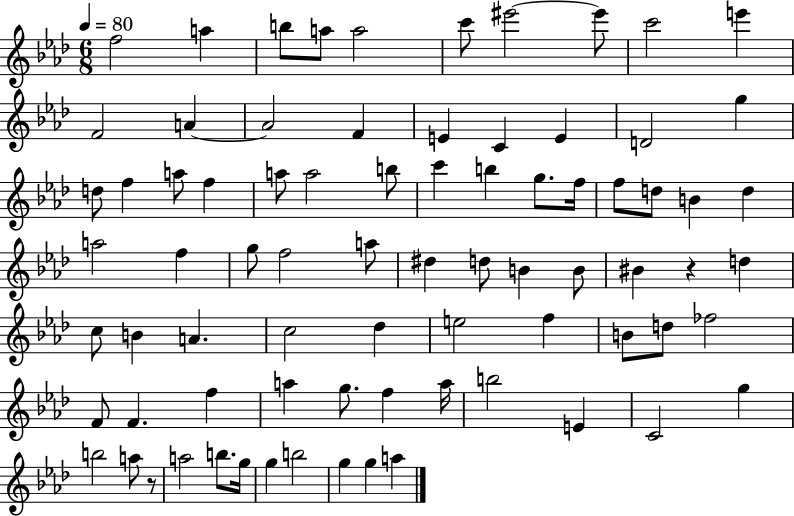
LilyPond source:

{
  \clef treble
  \numericTimeSignature
  \time 6/8
  \key aes \major
  \tempo 4 = 80
  f''2 a''4 | b''8 a''8 a''2 | c'''8 eis'''2~ eis'''8 | c'''2 e'''4 | \break f'2 a'4~ | a'2 f'4 | e'4 c'4 e'4 | d'2 g''4 | \break d''8 f''4 a''8 f''4 | a''8 a''2 b''8 | c'''4 b''4 g''8. f''16 | f''8 d''8 b'4 d''4 | \break a''2 f''4 | g''8 f''2 a''8 | dis''4 d''8 b'4 b'8 | bis'4 r4 d''4 | \break c''8 b'4 a'4. | c''2 des''4 | e''2 f''4 | b'8 d''8 fes''2 | \break f'8 f'4. f''4 | a''4 g''8. f''4 a''16 | b''2 e'4 | c'2 g''4 | \break b''2 a''8 r8 | a''2 b''8. g''16 | g''4 b''2 | g''4 g''4 a''4 | \break \bar "|."
}